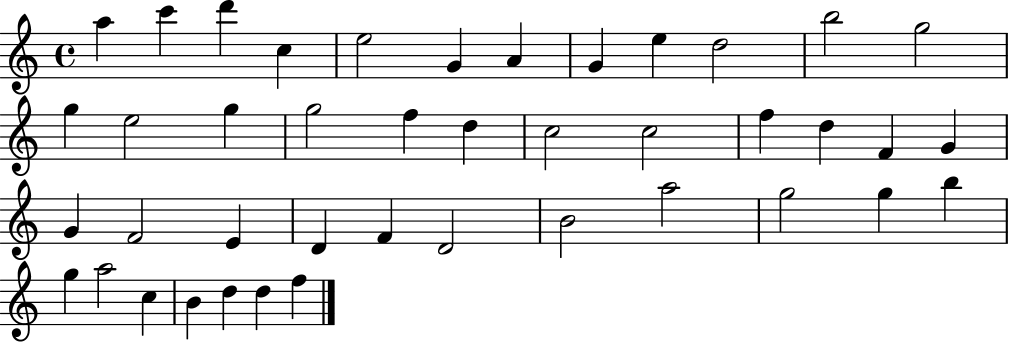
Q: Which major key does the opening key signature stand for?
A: C major